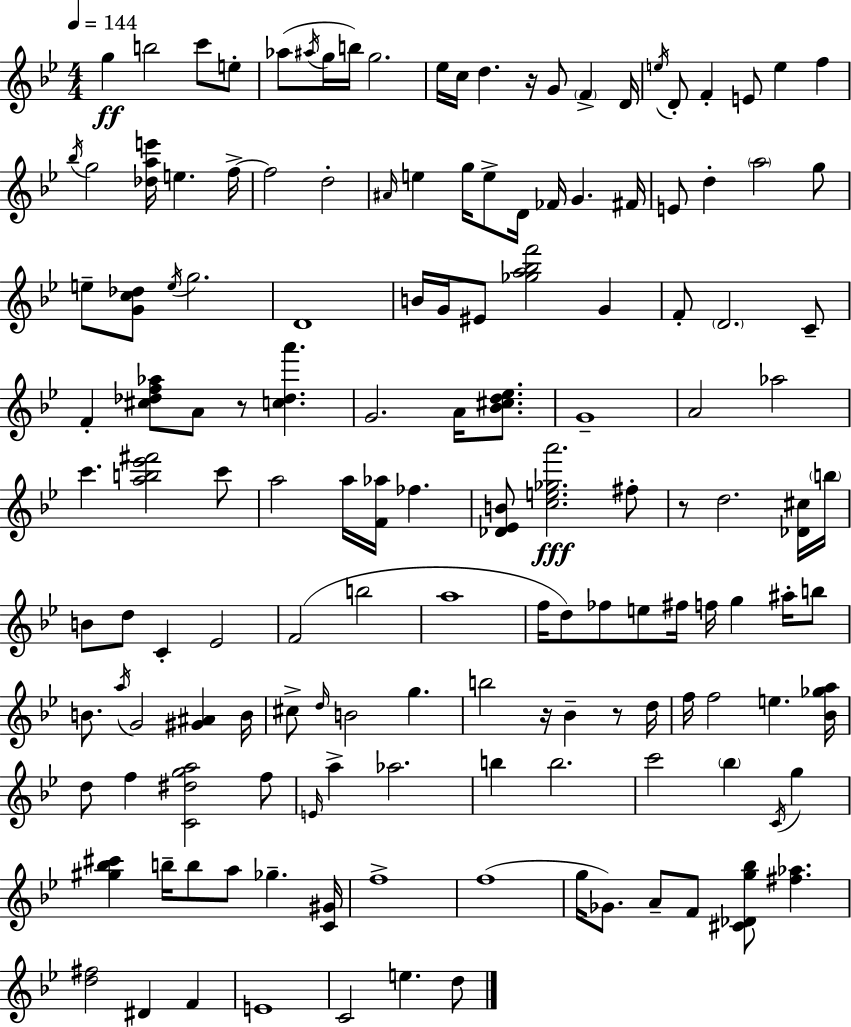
{
  \clef treble
  \numericTimeSignature
  \time 4/4
  \key bes \major
  \tempo 4 = 144
  g''4\ff b''2 c'''8 e''8-. | aes''8( \acciaccatura { ais''16 } g''16 b''16) g''2. | ees''16 c''16 d''4. r16 g'8 \parenthesize f'4-> d'16 | \acciaccatura { e''16 } d'8-. f'4-. e'8 e''4 f''4 | \break \acciaccatura { bes''16 } g''2 <des'' a'' e'''>16 e''4. f''16->~ | f''2 d''2-. | \grace { ais'16 } e''4 g''16 e''8-> d'16 fes'16 g'4. fis'16 | e'8 d''4-. \parenthesize a''2 g''8 | \break e''8-- <g' c'' des''>8 \acciaccatura { e''16 } g''2. | d'1 | b'16 g'16 eis'8 <ges'' a'' bes'' f'''>2 g'4 | f'8-. \parenthesize d'2. c'8-- | \break f'4-. <cis'' des'' f'' aes''>8 a'8 r8 <c'' des'' a'''>4. | g'2. a'16 <bes' cis'' d'' ees''>8. | g'1-- | a'2 aes''2 | \break c'''4. <a'' b'' ees''' fis'''>2 c'''8 | a''2 a''16 <f' aes''>16 fes''4. | <des' ees' b'>8 <c'' e'' ges'' a'''>2.\fff fis''8-. | r8 d''2. <des' cis''>16 \parenthesize b''16 | \break b'8 d''8 c'4-. ees'2 | f'2( b''2 | a''1 | f''16 d''8) fes''8 e''8 fis''16 f''16 g''4 ais''16-. b''8 | \break b'8. \acciaccatura { a''16 } g'2 <gis' ais'>4 b'16 | cis''8-> \grace { d''16 } b'2 g''4. | b''2 r16 bes'4-- r8 d''16 | f''16 f''2 e''4. <bes' ges'' a''>16 | \break d''8 f''4 <c' dis'' g'' a''>2 f''8 | \grace { e'16 } a''4-> aes''2. | b''4 b''2. | c'''2 \parenthesize bes''4 \acciaccatura { c'16 } g''4 | \break <gis'' bes'' cis'''>4 b''16-- b''8 a''8 ges''4.-- <c' gis'>16 | f''1-> | f''1( | g''16 ges'8.) a'8-- f'8 <cis' des' g'' bes''>8 <fis'' aes''>4. | \break <d'' fis''>2 dis'4 f'4 | e'1 | c'2 e''4. d''8 | \bar "|."
}